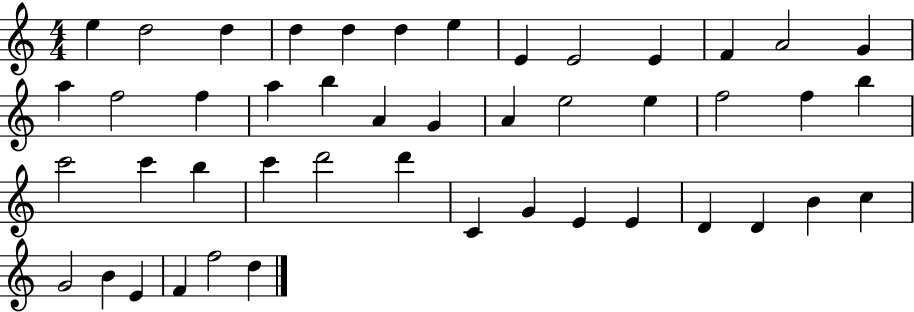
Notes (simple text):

E5/q D5/h D5/q D5/q D5/q D5/q E5/q E4/q E4/h E4/q F4/q A4/h G4/q A5/q F5/h F5/q A5/q B5/q A4/q G4/q A4/q E5/h E5/q F5/h F5/q B5/q C6/h C6/q B5/q C6/q D6/h D6/q C4/q G4/q E4/q E4/q D4/q D4/q B4/q C5/q G4/h B4/q E4/q F4/q F5/h D5/q